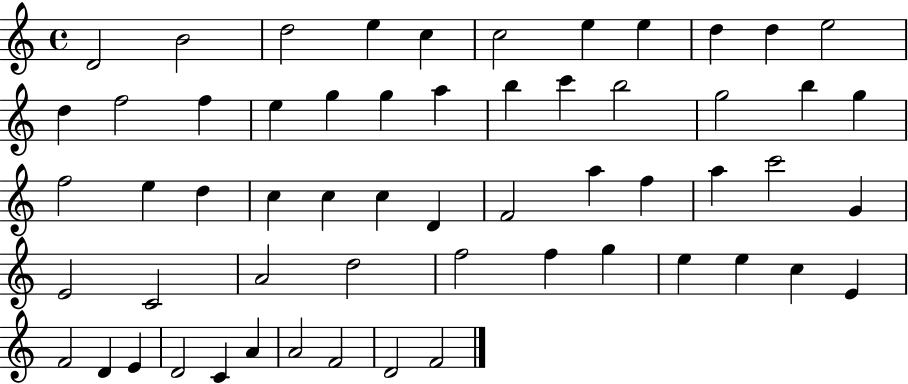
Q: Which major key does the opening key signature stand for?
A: C major